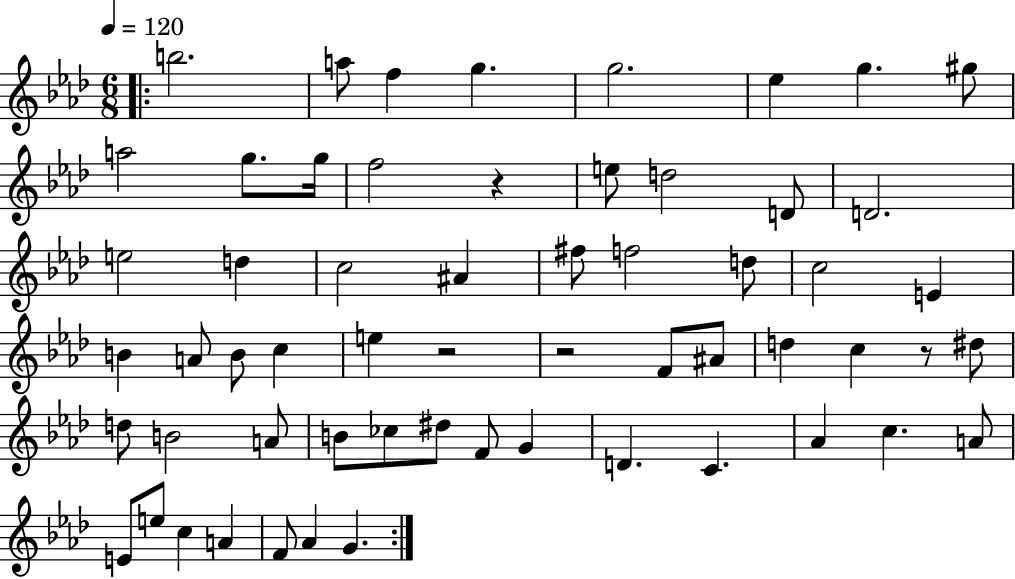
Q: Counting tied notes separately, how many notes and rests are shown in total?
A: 59